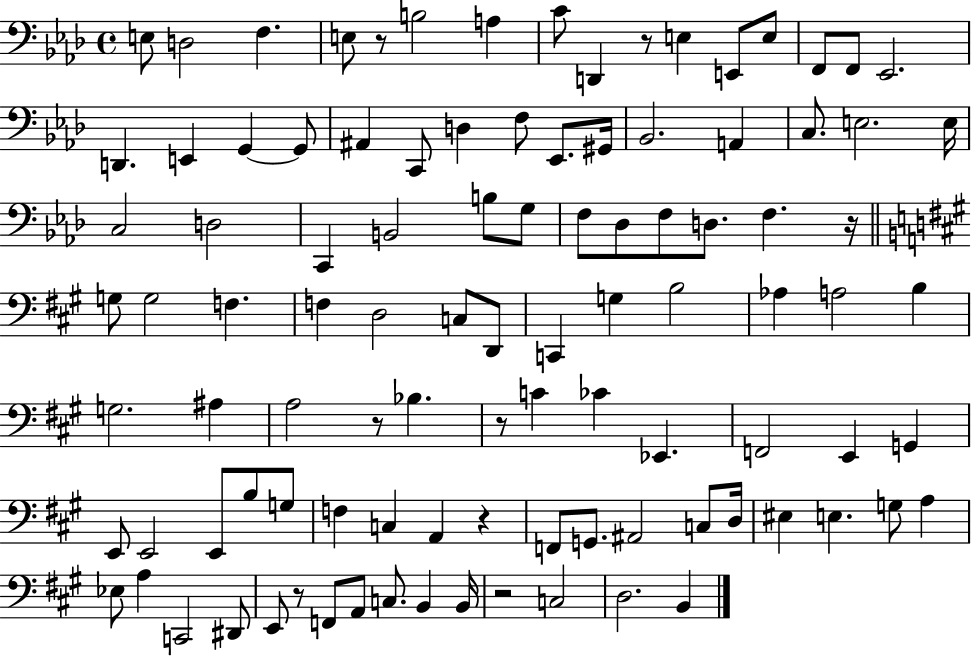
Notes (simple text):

E3/e D3/h F3/q. E3/e R/e B3/h A3/q C4/e D2/q R/e E3/q E2/e E3/e F2/e F2/e Eb2/h. D2/q. E2/q G2/q G2/e A#2/q C2/e D3/q F3/e Eb2/e. G#2/s Bb2/h. A2/q C3/e. E3/h. E3/s C3/h D3/h C2/q B2/h B3/e G3/e F3/e Db3/e F3/e D3/e. F3/q. R/s G3/e G3/h F3/q. F3/q D3/h C3/e D2/e C2/q G3/q B3/h Ab3/q A3/h B3/q G3/h. A#3/q A3/h R/e Bb3/q. R/e C4/q Cb4/q Eb2/q. F2/h E2/q G2/q E2/e E2/h E2/e B3/e G3/e F3/q C3/q A2/q R/q F2/e G2/e. A#2/h C3/e D3/s E#3/q E3/q. G3/e A3/q Eb3/e A3/q C2/h D#2/e E2/e R/e F2/e A2/e C3/e. B2/q B2/s R/h C3/h D3/h. B2/q